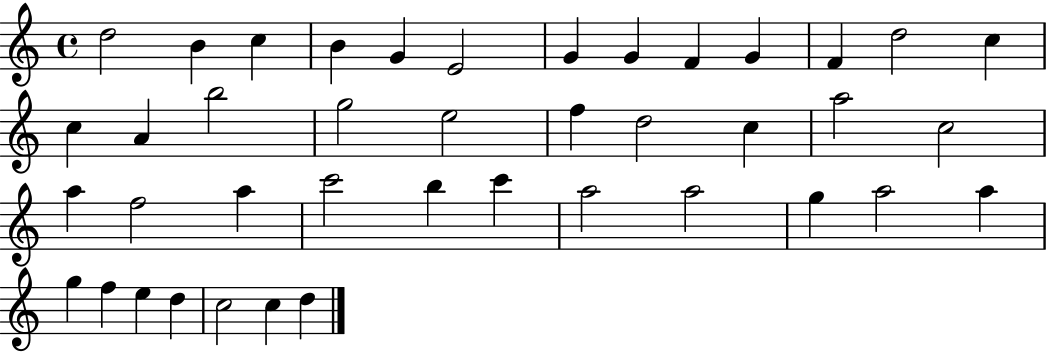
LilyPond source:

{
  \clef treble
  \time 4/4
  \defaultTimeSignature
  \key c \major
  d''2 b'4 c''4 | b'4 g'4 e'2 | g'4 g'4 f'4 g'4 | f'4 d''2 c''4 | \break c''4 a'4 b''2 | g''2 e''2 | f''4 d''2 c''4 | a''2 c''2 | \break a''4 f''2 a''4 | c'''2 b''4 c'''4 | a''2 a''2 | g''4 a''2 a''4 | \break g''4 f''4 e''4 d''4 | c''2 c''4 d''4 | \bar "|."
}